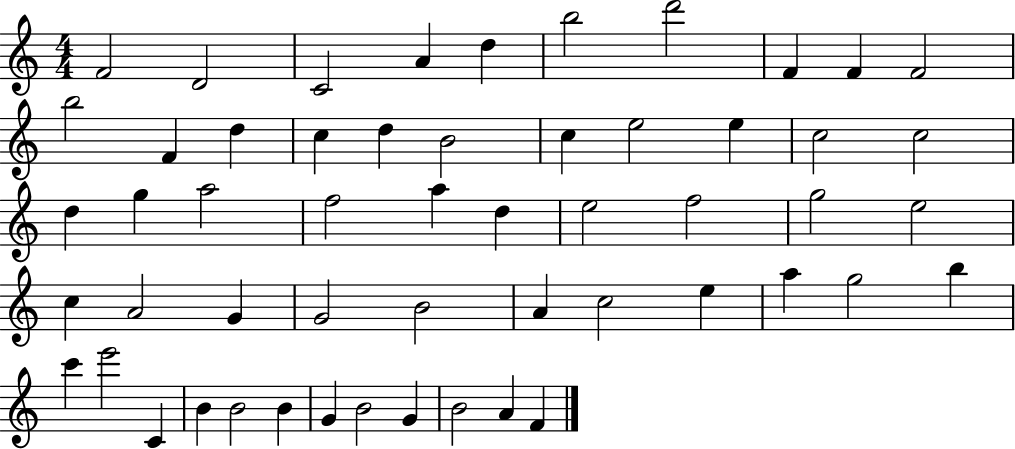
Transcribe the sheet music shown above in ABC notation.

X:1
T:
M:4/4
L:1/8
K:C
F4 D4 | C4 A2 d2 | b4 d'4 | F2 F2 F4 |
b4 F2 d2 | c2 d2 B4 | c2 e4 e2 | c4 c4 |
d2 g2 a4 | f4 a2 d2 | e4 f4 | g4 e4 |
c2 A4 G2 | G4 B4 | A2 c4 e2 | a2 g4 b2 |
c'2 e'4 C2 | B2 B4 B2 | G2 B4 G2 | B4 A2 F2 |]